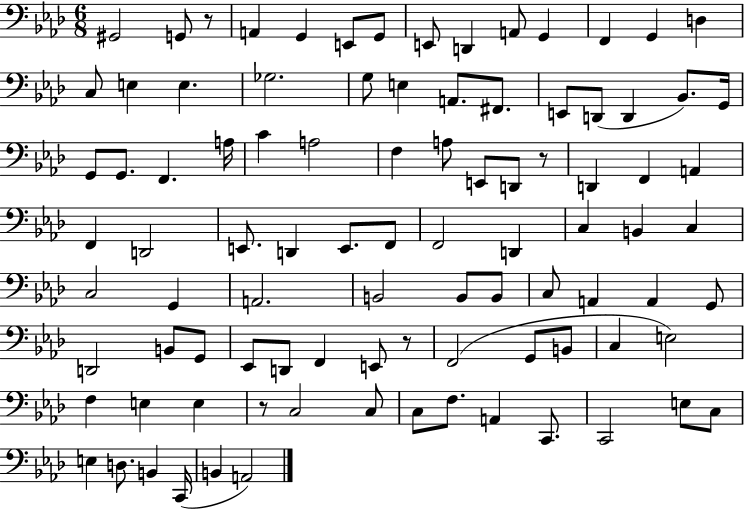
{
  \clef bass
  \numericTimeSignature
  \time 6/8
  \key aes \major
  gis,2 g,8 r8 | a,4 g,4 e,8 g,8 | e,8 d,4 a,8 g,4 | f,4 g,4 d4 | \break c8 e4 e4. | ges2. | g8 e4 a,8. fis,8. | e,8 d,8( d,4 bes,8.) g,16 | \break g,8 g,8. f,4. a16 | c'4 a2 | f4 a8 e,8 d,8 r8 | d,4 f,4 a,4 | \break f,4 d,2 | e,8. d,4 e,8. f,8 | f,2 d,4 | c4 b,4 c4 | \break c2 g,4 | a,2. | b,2 b,8 b,8 | c8 a,4 a,4 g,8 | \break d,2 b,8 g,8 | ees,8 d,8 f,4 e,8 r8 | f,2( g,8 b,8 | c4 e2) | \break f4 e4 e4 | r8 c2 c8 | c8 f8. a,4 c,8. | c,2 e8 c8 | \break e4 d8. b,4 c,16( | b,4 a,2) | \bar "|."
}